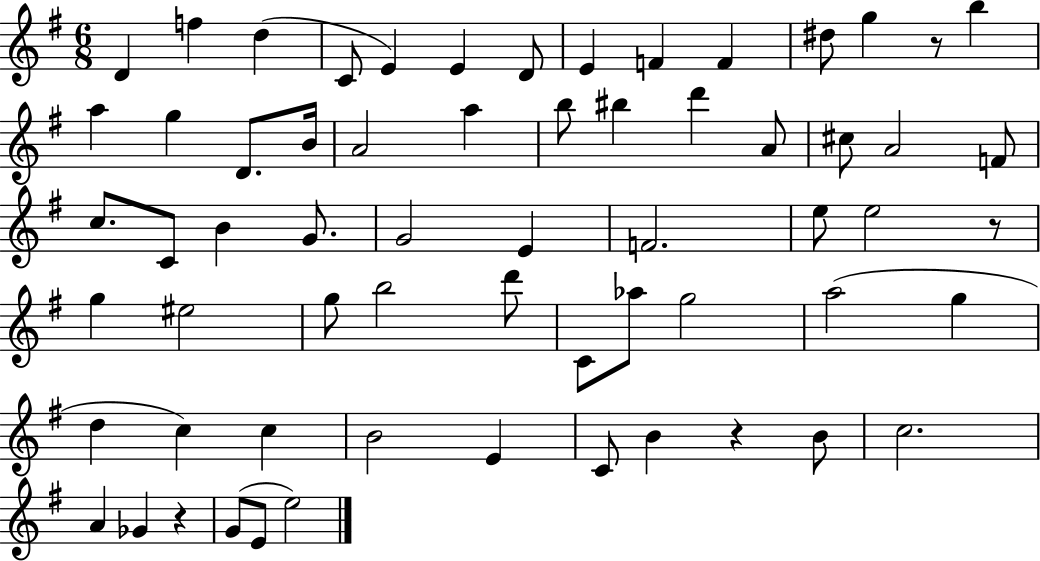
{
  \clef treble
  \numericTimeSignature
  \time 6/8
  \key g \major
  d'4 f''4 d''4( | c'8 e'4) e'4 d'8 | e'4 f'4 f'4 | dis''8 g''4 r8 b''4 | \break a''4 g''4 d'8. b'16 | a'2 a''4 | b''8 bis''4 d'''4 a'8 | cis''8 a'2 f'8 | \break c''8. c'8 b'4 g'8. | g'2 e'4 | f'2. | e''8 e''2 r8 | \break g''4 eis''2 | g''8 b''2 d'''8 | c'8 aes''8 g''2 | a''2( g''4 | \break d''4 c''4) c''4 | b'2 e'4 | c'8 b'4 r4 b'8 | c''2. | \break a'4 ges'4 r4 | g'8( e'8 e''2) | \bar "|."
}